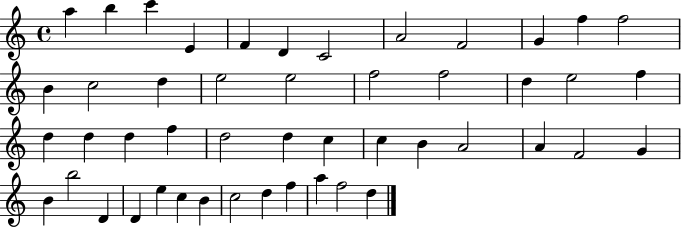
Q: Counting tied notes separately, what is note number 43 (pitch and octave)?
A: C5